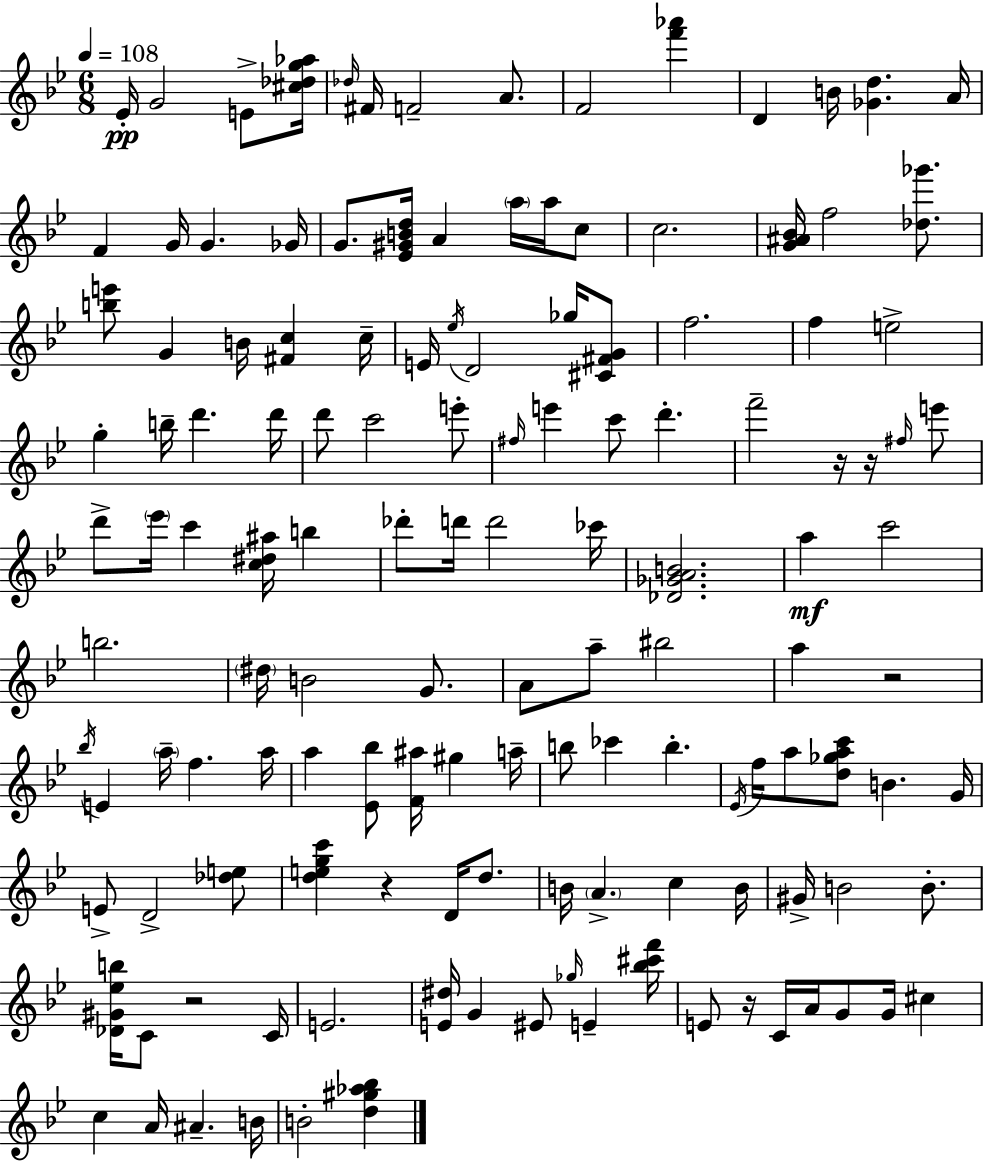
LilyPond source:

{
  \clef treble
  \numericTimeSignature
  \time 6/8
  \key bes \major
  \tempo 4 = 108
  ees'16-.\pp g'2 e'8-> <cis'' des'' g'' aes''>16 | \grace { des''16 } fis'16 f'2-- a'8. | f'2 <f''' aes'''>4 | d'4 b'16 <ges' d''>4. a'16 | \break f'4 g'16 g'4. ges'16 | g'8. <ees' gis' b' d''>16 a'4 \parenthesize a''16 a''16 c''8 | c''2. | <g' ais' bes'>16 f''2 <des'' ges'''>8. | \break <b'' e'''>8 g'4 b'16 <fis' c''>4 c''16-- | e'16 \acciaccatura { ees''16 } d'2 ges''16 <cis' fis' g'>8 | f''2. | f''4 e''2-> | \break g''4-. b''16-- d'''4. d'''16 | d'''8 c'''2 e'''8-. | \grace { fis''16 } e'''4 c'''8 d'''4.-. | f'''2-- r16 r16 \grace { fis''16 } e'''8 | \break d'''8-> \parenthesize ees'''16 c'''4 <c'' dis'' ais''>16 b''4 | des'''8-. d'''16 d'''2 ces'''16 | <des' ges' a' b'>2. | a''4\mf c'''2 | \break b''2. | \parenthesize dis''16 b'2 g'8. | a'8 a''8-- bis''2 | a''4 r2 | \break \acciaccatura { bes''16 } e'4 \parenthesize a''16-- f''4. a''16 | a''4 <ees' bes''>8 <f' ais''>16 gis''4 a''16-- | b''8 ces'''4 b''4.-. | \acciaccatura { ees'16 } f''16 a''8 <d'' ges'' a'' c'''>8 b'4. g'16 | \break e'8-> d'2-> <des'' e''>8 | <d'' e'' g'' c'''>4 r4 d'16 d''8. | b'16 \parenthesize a'4.-> c''4 b'16 | gis'16-> b'2 b'8.-. | \break <des' gis' ees'' b''>16 c'8 r2 c'16 | e'2. | <e' dis''>16 g'4 eis'8 \grace { ges''16 } e'4-- <bes'' cis''' f'''>16 | e'8 r16 c'16 a'16 g'8 g'16 cis''4 | \break c''4 a'16 ais'4.-- b'16 | b'2-. <d'' gis'' aes'' bes''>4 | \bar "|."
}